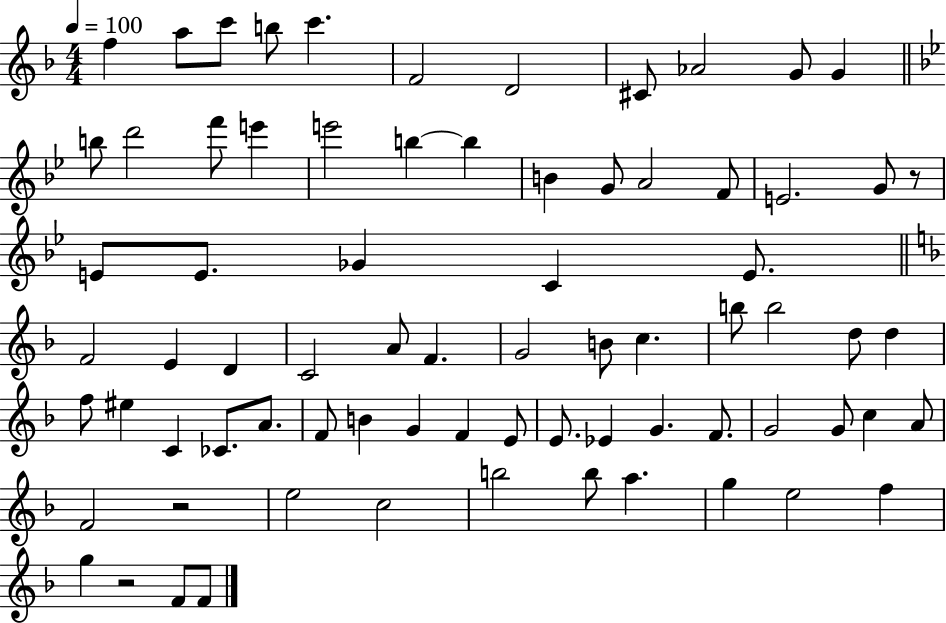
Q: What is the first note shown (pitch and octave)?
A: F5